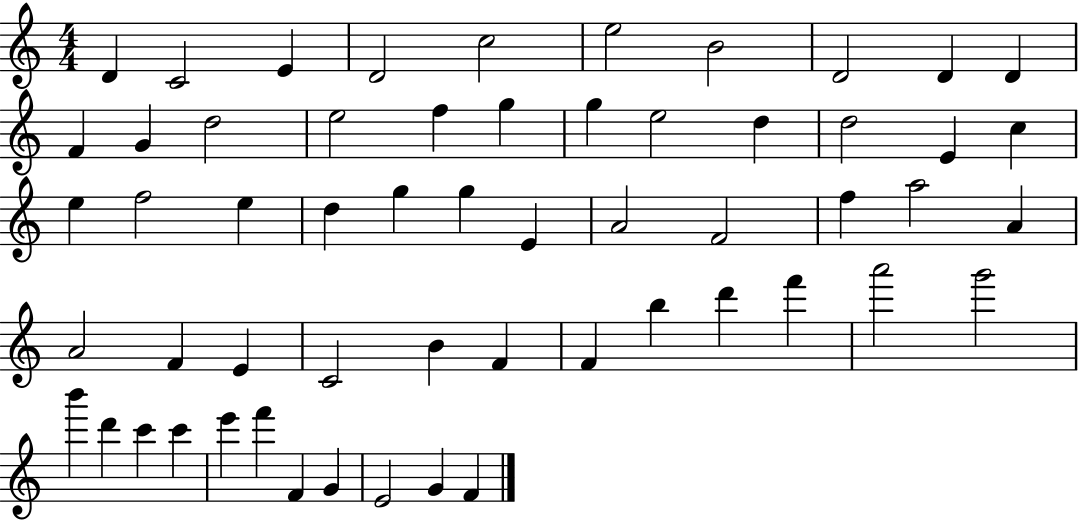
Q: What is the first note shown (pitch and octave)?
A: D4